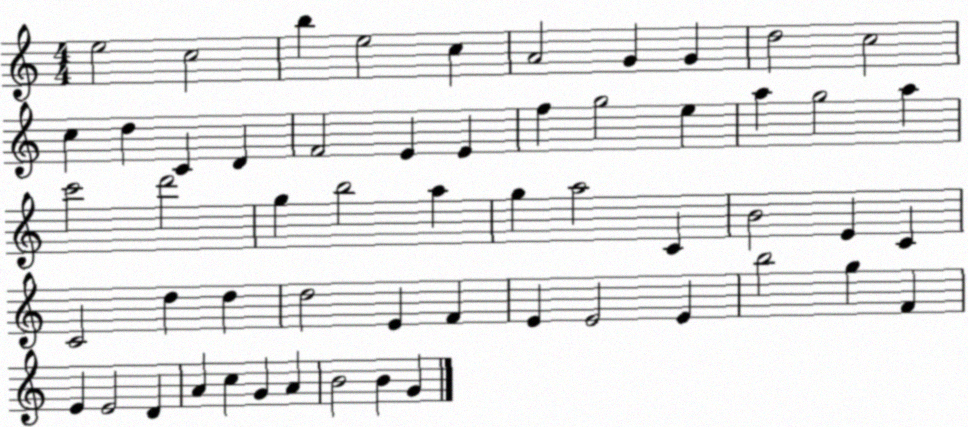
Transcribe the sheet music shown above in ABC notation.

X:1
T:
M:4/4
L:1/8
K:C
e4 c4 | b2 e4 c2 | A4 G2 G2 | d4 c4 |
c2 d2 C2 D2 | F4 E2 E2 | f2 g4 e2 | a2 g4 a2 |
c'4 d'4 | g2 b4 a2 | g2 a4 C2 | B4 E2 C2 |
C4 d2 d2 | d4 E2 F2 | E2 E4 E2 | b4 g2 F2 |
E2 E4 D2 | A2 c2 G2 A2 | B4 B2 G2 |]